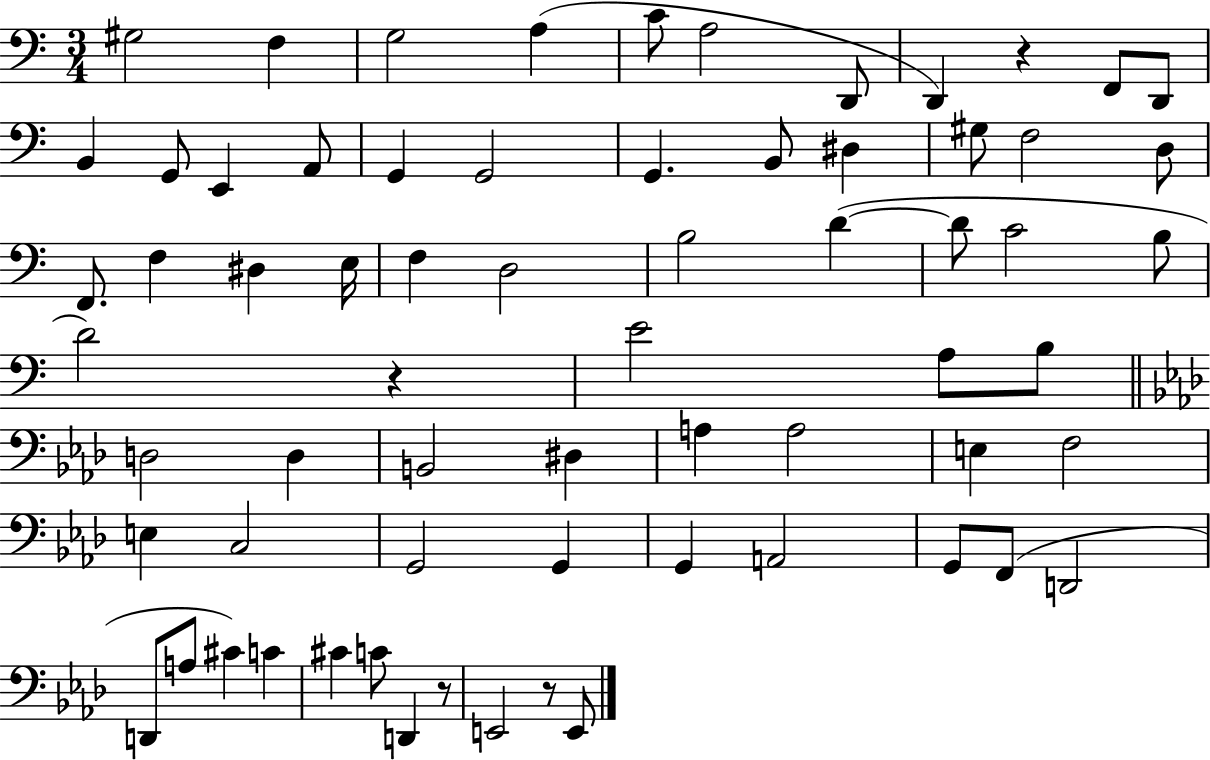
X:1
T:
M:3/4
L:1/8
K:C clef=bass
^G,4 F,2 | G,4 (A,2 | C A,4 D,, | D,,2) z2 F,, D,, |
B,,2 G,, E,,2 A,, | G,,2 G,,4 | G,,3 B,, ^D,2 | ^G, F,4 D, |
F,,3/2 F,2 ^D,2 E,/2 | F,2 D,4 | B,4 (D2- | D C4 B, |
D4) z2 | E4 A, B, ||
K:Ab clef=bass
=D,4 =D,2 | =B,,4 ^D,2 | =A,2 =A,4 | =E,2 F,4 |
=E,2 C,4 | G,,4 G,,2 | G,,2 =A,,4 | G,, (F,, =D,,4 |
=D,, =A, ^C2) =C2 | ^C2 =C =D,,2 z | =E,,4 z =E,, |]